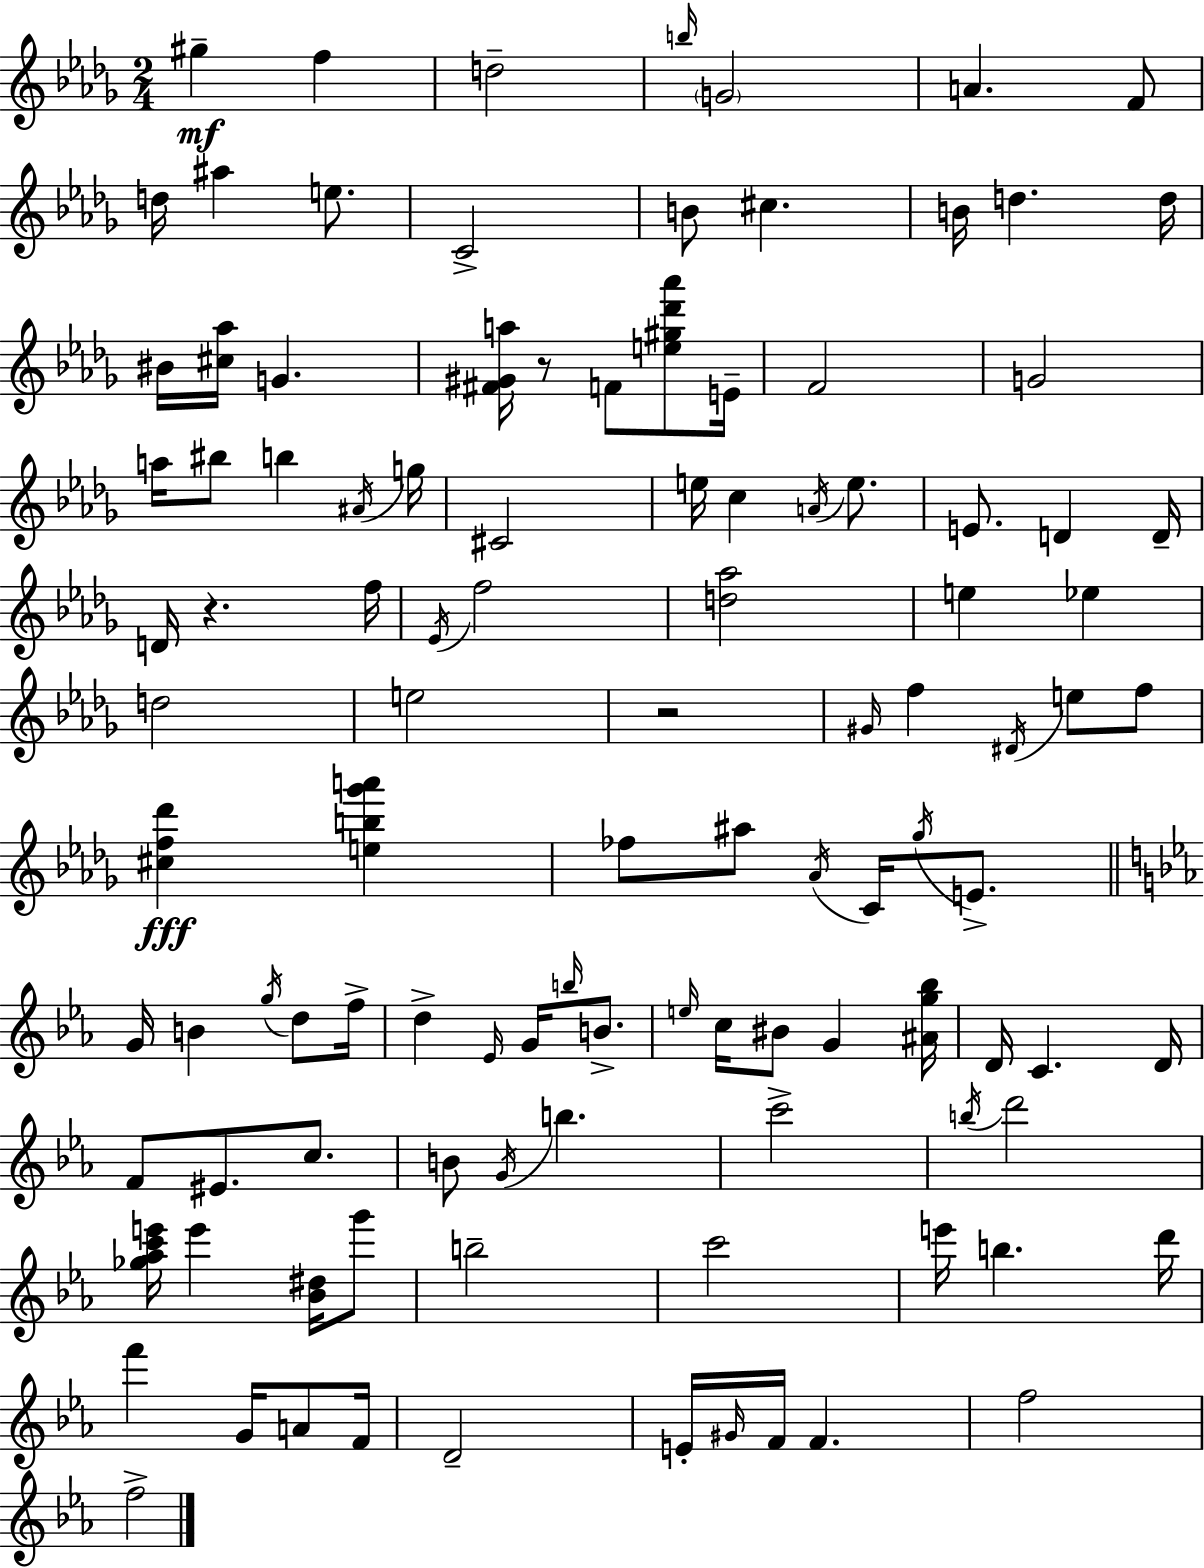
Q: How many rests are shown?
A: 3